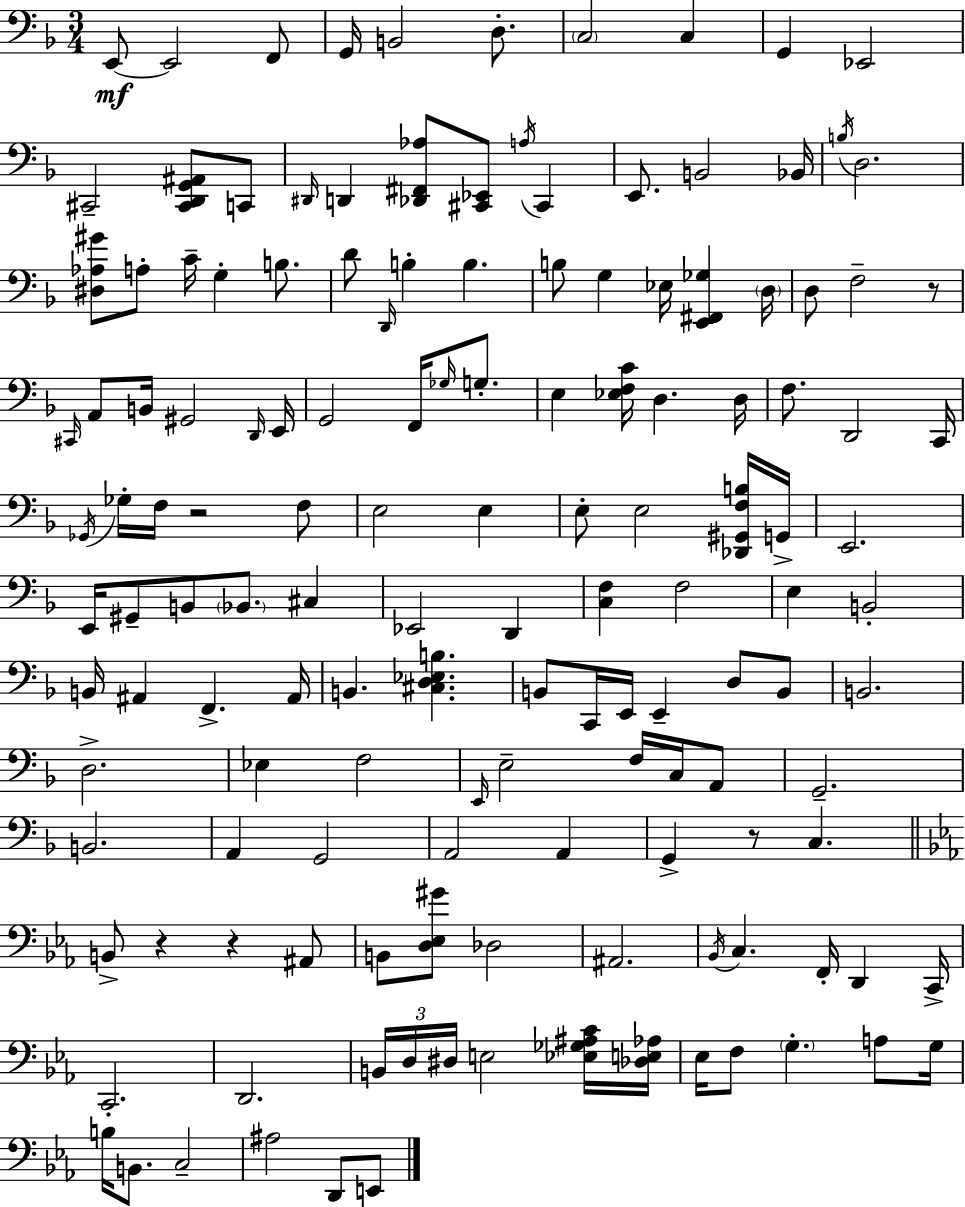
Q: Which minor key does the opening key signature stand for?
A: D minor